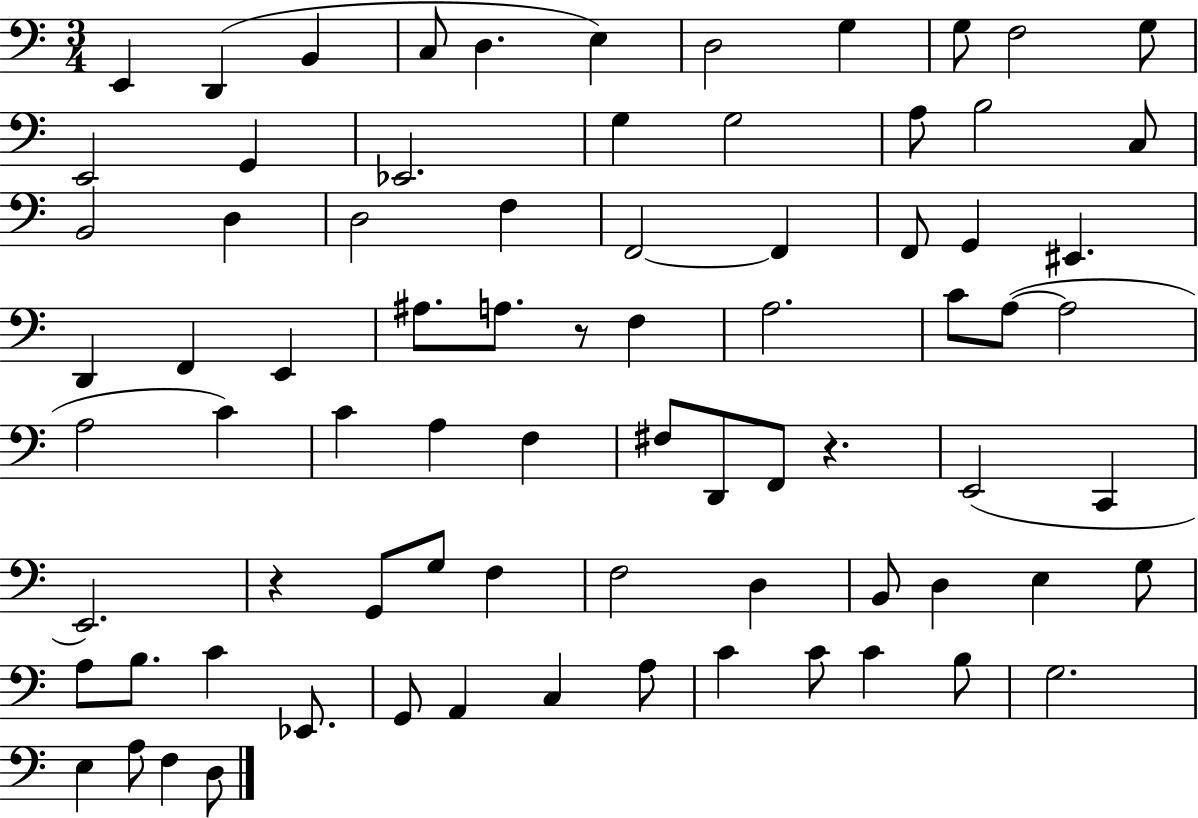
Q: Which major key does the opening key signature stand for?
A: C major